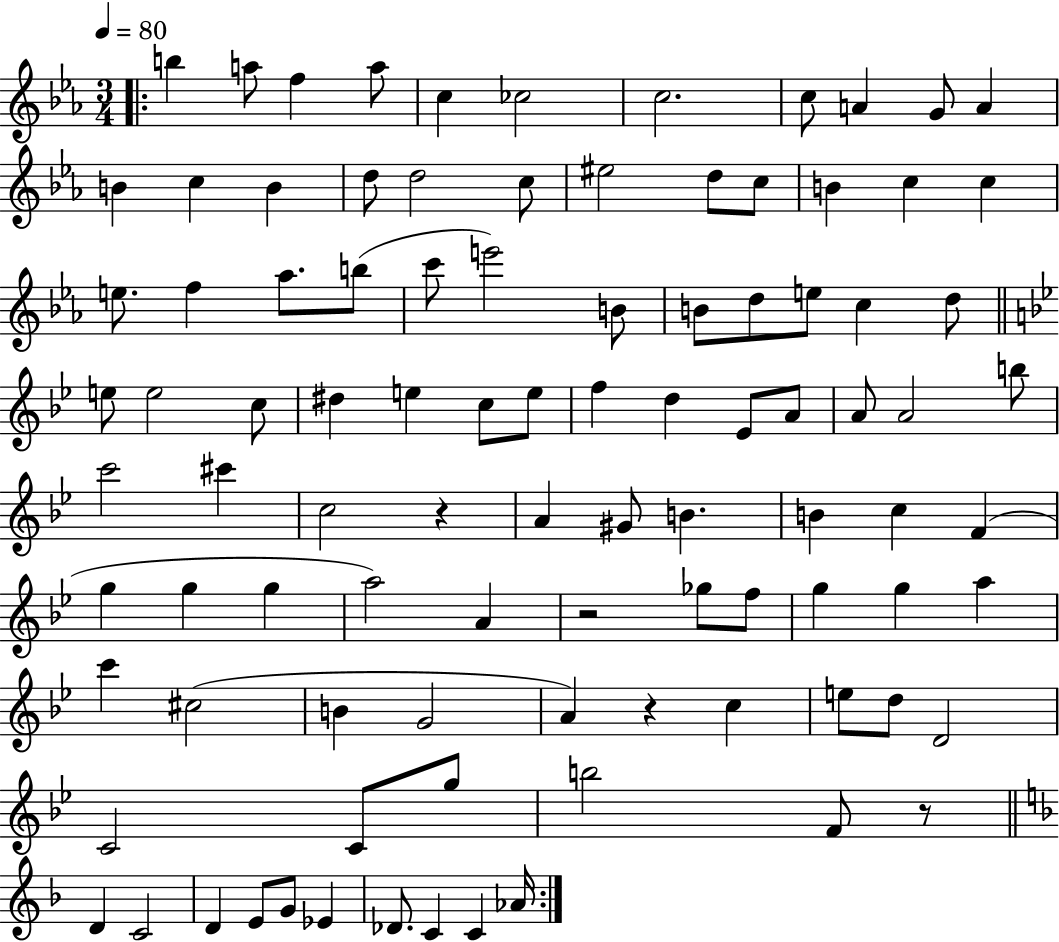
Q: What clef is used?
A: treble